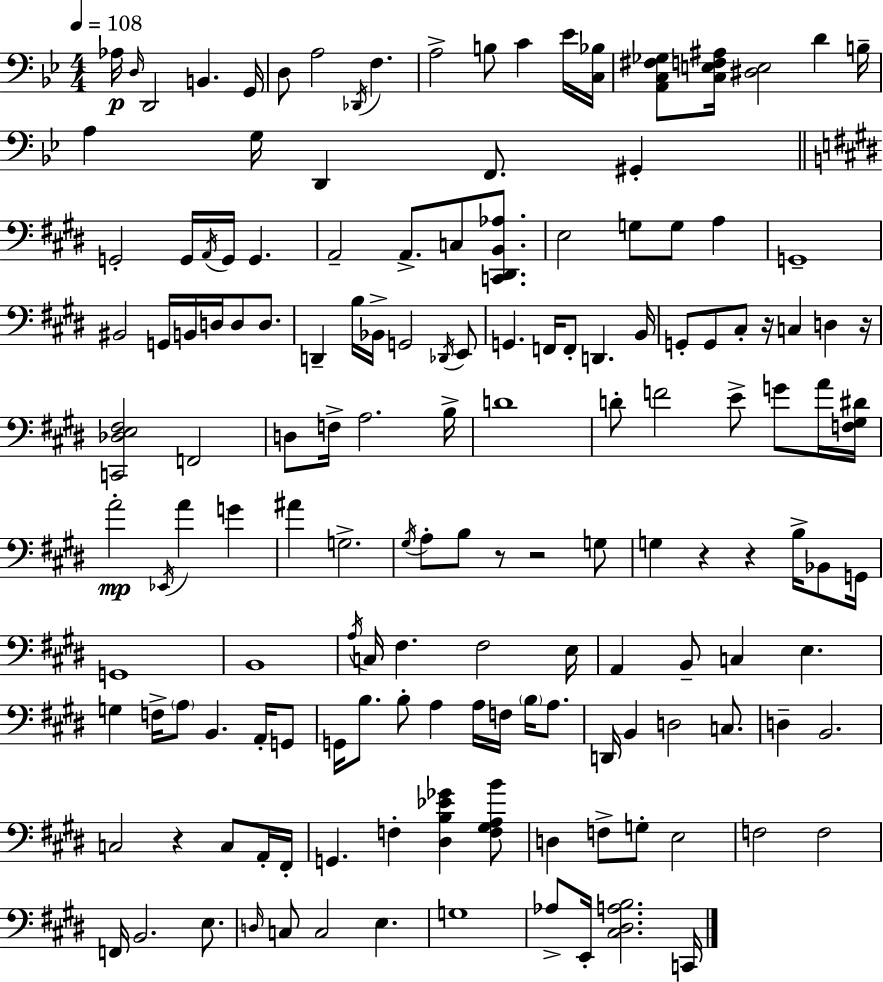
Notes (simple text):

Ab3/s {D3/s} D2/h B2/q. G2/s D3/e A3/h {Db2/s} F3/q. A3/h B3/e C4/q Eb4/s [C3,Bb3]/s [A2,C3,F#3,Gb3]/e [C3,E3,F3,A#3]/s [D#3,E3]/h D4/q B3/s A3/q G3/s D2/q F2/e. G#2/q G2/h G2/s {A2/s} G2/s G2/q. A2/h A2/e. C3/e [C2,D#2,B2,Ab3]/e. E3/h G3/e G3/e A3/q G2/w B#2/h G2/s B2/s D3/s D3/e D3/e. D2/q B3/s Bb2/s G2/h {Db2/s} E2/e G2/q. F2/s F2/e D2/q. B2/s G2/e G2/e C#3/e R/s C3/q D3/q R/s [C2,Db3,E3,F#3]/h F2/h D3/e F3/s A3/h. B3/s D4/w D4/e F4/h E4/e G4/e A4/s [F3,G#3,D#4]/s A4/h {Eb2/s} A4/q G4/q A#4/q G3/h. {G#3/s} A3/e B3/e R/e R/h G3/e G3/q R/q R/q B3/s Bb2/e G2/s G2/w B2/w {A3/s} C3/s F#3/q. F#3/h E3/s A2/q B2/e C3/q E3/q. G3/q F3/s A3/e B2/q. A2/s G2/e G2/s B3/e. B3/e A3/q A3/s F3/s B3/s A3/e. D2/s B2/q D3/h C3/e. D3/q B2/h. C3/h R/q C3/e A2/s F#2/s G2/q. F3/q [D#3,B3,Eb4,Gb4]/q [F3,G#3,A3,B4]/e D3/q F3/e G3/e E3/h F3/h F3/h F2/s B2/h. E3/e. {D3/s} C3/e C3/h E3/q. G3/w Ab3/e E2/s [C#3,D#3,A3,B3]/h. C2/s